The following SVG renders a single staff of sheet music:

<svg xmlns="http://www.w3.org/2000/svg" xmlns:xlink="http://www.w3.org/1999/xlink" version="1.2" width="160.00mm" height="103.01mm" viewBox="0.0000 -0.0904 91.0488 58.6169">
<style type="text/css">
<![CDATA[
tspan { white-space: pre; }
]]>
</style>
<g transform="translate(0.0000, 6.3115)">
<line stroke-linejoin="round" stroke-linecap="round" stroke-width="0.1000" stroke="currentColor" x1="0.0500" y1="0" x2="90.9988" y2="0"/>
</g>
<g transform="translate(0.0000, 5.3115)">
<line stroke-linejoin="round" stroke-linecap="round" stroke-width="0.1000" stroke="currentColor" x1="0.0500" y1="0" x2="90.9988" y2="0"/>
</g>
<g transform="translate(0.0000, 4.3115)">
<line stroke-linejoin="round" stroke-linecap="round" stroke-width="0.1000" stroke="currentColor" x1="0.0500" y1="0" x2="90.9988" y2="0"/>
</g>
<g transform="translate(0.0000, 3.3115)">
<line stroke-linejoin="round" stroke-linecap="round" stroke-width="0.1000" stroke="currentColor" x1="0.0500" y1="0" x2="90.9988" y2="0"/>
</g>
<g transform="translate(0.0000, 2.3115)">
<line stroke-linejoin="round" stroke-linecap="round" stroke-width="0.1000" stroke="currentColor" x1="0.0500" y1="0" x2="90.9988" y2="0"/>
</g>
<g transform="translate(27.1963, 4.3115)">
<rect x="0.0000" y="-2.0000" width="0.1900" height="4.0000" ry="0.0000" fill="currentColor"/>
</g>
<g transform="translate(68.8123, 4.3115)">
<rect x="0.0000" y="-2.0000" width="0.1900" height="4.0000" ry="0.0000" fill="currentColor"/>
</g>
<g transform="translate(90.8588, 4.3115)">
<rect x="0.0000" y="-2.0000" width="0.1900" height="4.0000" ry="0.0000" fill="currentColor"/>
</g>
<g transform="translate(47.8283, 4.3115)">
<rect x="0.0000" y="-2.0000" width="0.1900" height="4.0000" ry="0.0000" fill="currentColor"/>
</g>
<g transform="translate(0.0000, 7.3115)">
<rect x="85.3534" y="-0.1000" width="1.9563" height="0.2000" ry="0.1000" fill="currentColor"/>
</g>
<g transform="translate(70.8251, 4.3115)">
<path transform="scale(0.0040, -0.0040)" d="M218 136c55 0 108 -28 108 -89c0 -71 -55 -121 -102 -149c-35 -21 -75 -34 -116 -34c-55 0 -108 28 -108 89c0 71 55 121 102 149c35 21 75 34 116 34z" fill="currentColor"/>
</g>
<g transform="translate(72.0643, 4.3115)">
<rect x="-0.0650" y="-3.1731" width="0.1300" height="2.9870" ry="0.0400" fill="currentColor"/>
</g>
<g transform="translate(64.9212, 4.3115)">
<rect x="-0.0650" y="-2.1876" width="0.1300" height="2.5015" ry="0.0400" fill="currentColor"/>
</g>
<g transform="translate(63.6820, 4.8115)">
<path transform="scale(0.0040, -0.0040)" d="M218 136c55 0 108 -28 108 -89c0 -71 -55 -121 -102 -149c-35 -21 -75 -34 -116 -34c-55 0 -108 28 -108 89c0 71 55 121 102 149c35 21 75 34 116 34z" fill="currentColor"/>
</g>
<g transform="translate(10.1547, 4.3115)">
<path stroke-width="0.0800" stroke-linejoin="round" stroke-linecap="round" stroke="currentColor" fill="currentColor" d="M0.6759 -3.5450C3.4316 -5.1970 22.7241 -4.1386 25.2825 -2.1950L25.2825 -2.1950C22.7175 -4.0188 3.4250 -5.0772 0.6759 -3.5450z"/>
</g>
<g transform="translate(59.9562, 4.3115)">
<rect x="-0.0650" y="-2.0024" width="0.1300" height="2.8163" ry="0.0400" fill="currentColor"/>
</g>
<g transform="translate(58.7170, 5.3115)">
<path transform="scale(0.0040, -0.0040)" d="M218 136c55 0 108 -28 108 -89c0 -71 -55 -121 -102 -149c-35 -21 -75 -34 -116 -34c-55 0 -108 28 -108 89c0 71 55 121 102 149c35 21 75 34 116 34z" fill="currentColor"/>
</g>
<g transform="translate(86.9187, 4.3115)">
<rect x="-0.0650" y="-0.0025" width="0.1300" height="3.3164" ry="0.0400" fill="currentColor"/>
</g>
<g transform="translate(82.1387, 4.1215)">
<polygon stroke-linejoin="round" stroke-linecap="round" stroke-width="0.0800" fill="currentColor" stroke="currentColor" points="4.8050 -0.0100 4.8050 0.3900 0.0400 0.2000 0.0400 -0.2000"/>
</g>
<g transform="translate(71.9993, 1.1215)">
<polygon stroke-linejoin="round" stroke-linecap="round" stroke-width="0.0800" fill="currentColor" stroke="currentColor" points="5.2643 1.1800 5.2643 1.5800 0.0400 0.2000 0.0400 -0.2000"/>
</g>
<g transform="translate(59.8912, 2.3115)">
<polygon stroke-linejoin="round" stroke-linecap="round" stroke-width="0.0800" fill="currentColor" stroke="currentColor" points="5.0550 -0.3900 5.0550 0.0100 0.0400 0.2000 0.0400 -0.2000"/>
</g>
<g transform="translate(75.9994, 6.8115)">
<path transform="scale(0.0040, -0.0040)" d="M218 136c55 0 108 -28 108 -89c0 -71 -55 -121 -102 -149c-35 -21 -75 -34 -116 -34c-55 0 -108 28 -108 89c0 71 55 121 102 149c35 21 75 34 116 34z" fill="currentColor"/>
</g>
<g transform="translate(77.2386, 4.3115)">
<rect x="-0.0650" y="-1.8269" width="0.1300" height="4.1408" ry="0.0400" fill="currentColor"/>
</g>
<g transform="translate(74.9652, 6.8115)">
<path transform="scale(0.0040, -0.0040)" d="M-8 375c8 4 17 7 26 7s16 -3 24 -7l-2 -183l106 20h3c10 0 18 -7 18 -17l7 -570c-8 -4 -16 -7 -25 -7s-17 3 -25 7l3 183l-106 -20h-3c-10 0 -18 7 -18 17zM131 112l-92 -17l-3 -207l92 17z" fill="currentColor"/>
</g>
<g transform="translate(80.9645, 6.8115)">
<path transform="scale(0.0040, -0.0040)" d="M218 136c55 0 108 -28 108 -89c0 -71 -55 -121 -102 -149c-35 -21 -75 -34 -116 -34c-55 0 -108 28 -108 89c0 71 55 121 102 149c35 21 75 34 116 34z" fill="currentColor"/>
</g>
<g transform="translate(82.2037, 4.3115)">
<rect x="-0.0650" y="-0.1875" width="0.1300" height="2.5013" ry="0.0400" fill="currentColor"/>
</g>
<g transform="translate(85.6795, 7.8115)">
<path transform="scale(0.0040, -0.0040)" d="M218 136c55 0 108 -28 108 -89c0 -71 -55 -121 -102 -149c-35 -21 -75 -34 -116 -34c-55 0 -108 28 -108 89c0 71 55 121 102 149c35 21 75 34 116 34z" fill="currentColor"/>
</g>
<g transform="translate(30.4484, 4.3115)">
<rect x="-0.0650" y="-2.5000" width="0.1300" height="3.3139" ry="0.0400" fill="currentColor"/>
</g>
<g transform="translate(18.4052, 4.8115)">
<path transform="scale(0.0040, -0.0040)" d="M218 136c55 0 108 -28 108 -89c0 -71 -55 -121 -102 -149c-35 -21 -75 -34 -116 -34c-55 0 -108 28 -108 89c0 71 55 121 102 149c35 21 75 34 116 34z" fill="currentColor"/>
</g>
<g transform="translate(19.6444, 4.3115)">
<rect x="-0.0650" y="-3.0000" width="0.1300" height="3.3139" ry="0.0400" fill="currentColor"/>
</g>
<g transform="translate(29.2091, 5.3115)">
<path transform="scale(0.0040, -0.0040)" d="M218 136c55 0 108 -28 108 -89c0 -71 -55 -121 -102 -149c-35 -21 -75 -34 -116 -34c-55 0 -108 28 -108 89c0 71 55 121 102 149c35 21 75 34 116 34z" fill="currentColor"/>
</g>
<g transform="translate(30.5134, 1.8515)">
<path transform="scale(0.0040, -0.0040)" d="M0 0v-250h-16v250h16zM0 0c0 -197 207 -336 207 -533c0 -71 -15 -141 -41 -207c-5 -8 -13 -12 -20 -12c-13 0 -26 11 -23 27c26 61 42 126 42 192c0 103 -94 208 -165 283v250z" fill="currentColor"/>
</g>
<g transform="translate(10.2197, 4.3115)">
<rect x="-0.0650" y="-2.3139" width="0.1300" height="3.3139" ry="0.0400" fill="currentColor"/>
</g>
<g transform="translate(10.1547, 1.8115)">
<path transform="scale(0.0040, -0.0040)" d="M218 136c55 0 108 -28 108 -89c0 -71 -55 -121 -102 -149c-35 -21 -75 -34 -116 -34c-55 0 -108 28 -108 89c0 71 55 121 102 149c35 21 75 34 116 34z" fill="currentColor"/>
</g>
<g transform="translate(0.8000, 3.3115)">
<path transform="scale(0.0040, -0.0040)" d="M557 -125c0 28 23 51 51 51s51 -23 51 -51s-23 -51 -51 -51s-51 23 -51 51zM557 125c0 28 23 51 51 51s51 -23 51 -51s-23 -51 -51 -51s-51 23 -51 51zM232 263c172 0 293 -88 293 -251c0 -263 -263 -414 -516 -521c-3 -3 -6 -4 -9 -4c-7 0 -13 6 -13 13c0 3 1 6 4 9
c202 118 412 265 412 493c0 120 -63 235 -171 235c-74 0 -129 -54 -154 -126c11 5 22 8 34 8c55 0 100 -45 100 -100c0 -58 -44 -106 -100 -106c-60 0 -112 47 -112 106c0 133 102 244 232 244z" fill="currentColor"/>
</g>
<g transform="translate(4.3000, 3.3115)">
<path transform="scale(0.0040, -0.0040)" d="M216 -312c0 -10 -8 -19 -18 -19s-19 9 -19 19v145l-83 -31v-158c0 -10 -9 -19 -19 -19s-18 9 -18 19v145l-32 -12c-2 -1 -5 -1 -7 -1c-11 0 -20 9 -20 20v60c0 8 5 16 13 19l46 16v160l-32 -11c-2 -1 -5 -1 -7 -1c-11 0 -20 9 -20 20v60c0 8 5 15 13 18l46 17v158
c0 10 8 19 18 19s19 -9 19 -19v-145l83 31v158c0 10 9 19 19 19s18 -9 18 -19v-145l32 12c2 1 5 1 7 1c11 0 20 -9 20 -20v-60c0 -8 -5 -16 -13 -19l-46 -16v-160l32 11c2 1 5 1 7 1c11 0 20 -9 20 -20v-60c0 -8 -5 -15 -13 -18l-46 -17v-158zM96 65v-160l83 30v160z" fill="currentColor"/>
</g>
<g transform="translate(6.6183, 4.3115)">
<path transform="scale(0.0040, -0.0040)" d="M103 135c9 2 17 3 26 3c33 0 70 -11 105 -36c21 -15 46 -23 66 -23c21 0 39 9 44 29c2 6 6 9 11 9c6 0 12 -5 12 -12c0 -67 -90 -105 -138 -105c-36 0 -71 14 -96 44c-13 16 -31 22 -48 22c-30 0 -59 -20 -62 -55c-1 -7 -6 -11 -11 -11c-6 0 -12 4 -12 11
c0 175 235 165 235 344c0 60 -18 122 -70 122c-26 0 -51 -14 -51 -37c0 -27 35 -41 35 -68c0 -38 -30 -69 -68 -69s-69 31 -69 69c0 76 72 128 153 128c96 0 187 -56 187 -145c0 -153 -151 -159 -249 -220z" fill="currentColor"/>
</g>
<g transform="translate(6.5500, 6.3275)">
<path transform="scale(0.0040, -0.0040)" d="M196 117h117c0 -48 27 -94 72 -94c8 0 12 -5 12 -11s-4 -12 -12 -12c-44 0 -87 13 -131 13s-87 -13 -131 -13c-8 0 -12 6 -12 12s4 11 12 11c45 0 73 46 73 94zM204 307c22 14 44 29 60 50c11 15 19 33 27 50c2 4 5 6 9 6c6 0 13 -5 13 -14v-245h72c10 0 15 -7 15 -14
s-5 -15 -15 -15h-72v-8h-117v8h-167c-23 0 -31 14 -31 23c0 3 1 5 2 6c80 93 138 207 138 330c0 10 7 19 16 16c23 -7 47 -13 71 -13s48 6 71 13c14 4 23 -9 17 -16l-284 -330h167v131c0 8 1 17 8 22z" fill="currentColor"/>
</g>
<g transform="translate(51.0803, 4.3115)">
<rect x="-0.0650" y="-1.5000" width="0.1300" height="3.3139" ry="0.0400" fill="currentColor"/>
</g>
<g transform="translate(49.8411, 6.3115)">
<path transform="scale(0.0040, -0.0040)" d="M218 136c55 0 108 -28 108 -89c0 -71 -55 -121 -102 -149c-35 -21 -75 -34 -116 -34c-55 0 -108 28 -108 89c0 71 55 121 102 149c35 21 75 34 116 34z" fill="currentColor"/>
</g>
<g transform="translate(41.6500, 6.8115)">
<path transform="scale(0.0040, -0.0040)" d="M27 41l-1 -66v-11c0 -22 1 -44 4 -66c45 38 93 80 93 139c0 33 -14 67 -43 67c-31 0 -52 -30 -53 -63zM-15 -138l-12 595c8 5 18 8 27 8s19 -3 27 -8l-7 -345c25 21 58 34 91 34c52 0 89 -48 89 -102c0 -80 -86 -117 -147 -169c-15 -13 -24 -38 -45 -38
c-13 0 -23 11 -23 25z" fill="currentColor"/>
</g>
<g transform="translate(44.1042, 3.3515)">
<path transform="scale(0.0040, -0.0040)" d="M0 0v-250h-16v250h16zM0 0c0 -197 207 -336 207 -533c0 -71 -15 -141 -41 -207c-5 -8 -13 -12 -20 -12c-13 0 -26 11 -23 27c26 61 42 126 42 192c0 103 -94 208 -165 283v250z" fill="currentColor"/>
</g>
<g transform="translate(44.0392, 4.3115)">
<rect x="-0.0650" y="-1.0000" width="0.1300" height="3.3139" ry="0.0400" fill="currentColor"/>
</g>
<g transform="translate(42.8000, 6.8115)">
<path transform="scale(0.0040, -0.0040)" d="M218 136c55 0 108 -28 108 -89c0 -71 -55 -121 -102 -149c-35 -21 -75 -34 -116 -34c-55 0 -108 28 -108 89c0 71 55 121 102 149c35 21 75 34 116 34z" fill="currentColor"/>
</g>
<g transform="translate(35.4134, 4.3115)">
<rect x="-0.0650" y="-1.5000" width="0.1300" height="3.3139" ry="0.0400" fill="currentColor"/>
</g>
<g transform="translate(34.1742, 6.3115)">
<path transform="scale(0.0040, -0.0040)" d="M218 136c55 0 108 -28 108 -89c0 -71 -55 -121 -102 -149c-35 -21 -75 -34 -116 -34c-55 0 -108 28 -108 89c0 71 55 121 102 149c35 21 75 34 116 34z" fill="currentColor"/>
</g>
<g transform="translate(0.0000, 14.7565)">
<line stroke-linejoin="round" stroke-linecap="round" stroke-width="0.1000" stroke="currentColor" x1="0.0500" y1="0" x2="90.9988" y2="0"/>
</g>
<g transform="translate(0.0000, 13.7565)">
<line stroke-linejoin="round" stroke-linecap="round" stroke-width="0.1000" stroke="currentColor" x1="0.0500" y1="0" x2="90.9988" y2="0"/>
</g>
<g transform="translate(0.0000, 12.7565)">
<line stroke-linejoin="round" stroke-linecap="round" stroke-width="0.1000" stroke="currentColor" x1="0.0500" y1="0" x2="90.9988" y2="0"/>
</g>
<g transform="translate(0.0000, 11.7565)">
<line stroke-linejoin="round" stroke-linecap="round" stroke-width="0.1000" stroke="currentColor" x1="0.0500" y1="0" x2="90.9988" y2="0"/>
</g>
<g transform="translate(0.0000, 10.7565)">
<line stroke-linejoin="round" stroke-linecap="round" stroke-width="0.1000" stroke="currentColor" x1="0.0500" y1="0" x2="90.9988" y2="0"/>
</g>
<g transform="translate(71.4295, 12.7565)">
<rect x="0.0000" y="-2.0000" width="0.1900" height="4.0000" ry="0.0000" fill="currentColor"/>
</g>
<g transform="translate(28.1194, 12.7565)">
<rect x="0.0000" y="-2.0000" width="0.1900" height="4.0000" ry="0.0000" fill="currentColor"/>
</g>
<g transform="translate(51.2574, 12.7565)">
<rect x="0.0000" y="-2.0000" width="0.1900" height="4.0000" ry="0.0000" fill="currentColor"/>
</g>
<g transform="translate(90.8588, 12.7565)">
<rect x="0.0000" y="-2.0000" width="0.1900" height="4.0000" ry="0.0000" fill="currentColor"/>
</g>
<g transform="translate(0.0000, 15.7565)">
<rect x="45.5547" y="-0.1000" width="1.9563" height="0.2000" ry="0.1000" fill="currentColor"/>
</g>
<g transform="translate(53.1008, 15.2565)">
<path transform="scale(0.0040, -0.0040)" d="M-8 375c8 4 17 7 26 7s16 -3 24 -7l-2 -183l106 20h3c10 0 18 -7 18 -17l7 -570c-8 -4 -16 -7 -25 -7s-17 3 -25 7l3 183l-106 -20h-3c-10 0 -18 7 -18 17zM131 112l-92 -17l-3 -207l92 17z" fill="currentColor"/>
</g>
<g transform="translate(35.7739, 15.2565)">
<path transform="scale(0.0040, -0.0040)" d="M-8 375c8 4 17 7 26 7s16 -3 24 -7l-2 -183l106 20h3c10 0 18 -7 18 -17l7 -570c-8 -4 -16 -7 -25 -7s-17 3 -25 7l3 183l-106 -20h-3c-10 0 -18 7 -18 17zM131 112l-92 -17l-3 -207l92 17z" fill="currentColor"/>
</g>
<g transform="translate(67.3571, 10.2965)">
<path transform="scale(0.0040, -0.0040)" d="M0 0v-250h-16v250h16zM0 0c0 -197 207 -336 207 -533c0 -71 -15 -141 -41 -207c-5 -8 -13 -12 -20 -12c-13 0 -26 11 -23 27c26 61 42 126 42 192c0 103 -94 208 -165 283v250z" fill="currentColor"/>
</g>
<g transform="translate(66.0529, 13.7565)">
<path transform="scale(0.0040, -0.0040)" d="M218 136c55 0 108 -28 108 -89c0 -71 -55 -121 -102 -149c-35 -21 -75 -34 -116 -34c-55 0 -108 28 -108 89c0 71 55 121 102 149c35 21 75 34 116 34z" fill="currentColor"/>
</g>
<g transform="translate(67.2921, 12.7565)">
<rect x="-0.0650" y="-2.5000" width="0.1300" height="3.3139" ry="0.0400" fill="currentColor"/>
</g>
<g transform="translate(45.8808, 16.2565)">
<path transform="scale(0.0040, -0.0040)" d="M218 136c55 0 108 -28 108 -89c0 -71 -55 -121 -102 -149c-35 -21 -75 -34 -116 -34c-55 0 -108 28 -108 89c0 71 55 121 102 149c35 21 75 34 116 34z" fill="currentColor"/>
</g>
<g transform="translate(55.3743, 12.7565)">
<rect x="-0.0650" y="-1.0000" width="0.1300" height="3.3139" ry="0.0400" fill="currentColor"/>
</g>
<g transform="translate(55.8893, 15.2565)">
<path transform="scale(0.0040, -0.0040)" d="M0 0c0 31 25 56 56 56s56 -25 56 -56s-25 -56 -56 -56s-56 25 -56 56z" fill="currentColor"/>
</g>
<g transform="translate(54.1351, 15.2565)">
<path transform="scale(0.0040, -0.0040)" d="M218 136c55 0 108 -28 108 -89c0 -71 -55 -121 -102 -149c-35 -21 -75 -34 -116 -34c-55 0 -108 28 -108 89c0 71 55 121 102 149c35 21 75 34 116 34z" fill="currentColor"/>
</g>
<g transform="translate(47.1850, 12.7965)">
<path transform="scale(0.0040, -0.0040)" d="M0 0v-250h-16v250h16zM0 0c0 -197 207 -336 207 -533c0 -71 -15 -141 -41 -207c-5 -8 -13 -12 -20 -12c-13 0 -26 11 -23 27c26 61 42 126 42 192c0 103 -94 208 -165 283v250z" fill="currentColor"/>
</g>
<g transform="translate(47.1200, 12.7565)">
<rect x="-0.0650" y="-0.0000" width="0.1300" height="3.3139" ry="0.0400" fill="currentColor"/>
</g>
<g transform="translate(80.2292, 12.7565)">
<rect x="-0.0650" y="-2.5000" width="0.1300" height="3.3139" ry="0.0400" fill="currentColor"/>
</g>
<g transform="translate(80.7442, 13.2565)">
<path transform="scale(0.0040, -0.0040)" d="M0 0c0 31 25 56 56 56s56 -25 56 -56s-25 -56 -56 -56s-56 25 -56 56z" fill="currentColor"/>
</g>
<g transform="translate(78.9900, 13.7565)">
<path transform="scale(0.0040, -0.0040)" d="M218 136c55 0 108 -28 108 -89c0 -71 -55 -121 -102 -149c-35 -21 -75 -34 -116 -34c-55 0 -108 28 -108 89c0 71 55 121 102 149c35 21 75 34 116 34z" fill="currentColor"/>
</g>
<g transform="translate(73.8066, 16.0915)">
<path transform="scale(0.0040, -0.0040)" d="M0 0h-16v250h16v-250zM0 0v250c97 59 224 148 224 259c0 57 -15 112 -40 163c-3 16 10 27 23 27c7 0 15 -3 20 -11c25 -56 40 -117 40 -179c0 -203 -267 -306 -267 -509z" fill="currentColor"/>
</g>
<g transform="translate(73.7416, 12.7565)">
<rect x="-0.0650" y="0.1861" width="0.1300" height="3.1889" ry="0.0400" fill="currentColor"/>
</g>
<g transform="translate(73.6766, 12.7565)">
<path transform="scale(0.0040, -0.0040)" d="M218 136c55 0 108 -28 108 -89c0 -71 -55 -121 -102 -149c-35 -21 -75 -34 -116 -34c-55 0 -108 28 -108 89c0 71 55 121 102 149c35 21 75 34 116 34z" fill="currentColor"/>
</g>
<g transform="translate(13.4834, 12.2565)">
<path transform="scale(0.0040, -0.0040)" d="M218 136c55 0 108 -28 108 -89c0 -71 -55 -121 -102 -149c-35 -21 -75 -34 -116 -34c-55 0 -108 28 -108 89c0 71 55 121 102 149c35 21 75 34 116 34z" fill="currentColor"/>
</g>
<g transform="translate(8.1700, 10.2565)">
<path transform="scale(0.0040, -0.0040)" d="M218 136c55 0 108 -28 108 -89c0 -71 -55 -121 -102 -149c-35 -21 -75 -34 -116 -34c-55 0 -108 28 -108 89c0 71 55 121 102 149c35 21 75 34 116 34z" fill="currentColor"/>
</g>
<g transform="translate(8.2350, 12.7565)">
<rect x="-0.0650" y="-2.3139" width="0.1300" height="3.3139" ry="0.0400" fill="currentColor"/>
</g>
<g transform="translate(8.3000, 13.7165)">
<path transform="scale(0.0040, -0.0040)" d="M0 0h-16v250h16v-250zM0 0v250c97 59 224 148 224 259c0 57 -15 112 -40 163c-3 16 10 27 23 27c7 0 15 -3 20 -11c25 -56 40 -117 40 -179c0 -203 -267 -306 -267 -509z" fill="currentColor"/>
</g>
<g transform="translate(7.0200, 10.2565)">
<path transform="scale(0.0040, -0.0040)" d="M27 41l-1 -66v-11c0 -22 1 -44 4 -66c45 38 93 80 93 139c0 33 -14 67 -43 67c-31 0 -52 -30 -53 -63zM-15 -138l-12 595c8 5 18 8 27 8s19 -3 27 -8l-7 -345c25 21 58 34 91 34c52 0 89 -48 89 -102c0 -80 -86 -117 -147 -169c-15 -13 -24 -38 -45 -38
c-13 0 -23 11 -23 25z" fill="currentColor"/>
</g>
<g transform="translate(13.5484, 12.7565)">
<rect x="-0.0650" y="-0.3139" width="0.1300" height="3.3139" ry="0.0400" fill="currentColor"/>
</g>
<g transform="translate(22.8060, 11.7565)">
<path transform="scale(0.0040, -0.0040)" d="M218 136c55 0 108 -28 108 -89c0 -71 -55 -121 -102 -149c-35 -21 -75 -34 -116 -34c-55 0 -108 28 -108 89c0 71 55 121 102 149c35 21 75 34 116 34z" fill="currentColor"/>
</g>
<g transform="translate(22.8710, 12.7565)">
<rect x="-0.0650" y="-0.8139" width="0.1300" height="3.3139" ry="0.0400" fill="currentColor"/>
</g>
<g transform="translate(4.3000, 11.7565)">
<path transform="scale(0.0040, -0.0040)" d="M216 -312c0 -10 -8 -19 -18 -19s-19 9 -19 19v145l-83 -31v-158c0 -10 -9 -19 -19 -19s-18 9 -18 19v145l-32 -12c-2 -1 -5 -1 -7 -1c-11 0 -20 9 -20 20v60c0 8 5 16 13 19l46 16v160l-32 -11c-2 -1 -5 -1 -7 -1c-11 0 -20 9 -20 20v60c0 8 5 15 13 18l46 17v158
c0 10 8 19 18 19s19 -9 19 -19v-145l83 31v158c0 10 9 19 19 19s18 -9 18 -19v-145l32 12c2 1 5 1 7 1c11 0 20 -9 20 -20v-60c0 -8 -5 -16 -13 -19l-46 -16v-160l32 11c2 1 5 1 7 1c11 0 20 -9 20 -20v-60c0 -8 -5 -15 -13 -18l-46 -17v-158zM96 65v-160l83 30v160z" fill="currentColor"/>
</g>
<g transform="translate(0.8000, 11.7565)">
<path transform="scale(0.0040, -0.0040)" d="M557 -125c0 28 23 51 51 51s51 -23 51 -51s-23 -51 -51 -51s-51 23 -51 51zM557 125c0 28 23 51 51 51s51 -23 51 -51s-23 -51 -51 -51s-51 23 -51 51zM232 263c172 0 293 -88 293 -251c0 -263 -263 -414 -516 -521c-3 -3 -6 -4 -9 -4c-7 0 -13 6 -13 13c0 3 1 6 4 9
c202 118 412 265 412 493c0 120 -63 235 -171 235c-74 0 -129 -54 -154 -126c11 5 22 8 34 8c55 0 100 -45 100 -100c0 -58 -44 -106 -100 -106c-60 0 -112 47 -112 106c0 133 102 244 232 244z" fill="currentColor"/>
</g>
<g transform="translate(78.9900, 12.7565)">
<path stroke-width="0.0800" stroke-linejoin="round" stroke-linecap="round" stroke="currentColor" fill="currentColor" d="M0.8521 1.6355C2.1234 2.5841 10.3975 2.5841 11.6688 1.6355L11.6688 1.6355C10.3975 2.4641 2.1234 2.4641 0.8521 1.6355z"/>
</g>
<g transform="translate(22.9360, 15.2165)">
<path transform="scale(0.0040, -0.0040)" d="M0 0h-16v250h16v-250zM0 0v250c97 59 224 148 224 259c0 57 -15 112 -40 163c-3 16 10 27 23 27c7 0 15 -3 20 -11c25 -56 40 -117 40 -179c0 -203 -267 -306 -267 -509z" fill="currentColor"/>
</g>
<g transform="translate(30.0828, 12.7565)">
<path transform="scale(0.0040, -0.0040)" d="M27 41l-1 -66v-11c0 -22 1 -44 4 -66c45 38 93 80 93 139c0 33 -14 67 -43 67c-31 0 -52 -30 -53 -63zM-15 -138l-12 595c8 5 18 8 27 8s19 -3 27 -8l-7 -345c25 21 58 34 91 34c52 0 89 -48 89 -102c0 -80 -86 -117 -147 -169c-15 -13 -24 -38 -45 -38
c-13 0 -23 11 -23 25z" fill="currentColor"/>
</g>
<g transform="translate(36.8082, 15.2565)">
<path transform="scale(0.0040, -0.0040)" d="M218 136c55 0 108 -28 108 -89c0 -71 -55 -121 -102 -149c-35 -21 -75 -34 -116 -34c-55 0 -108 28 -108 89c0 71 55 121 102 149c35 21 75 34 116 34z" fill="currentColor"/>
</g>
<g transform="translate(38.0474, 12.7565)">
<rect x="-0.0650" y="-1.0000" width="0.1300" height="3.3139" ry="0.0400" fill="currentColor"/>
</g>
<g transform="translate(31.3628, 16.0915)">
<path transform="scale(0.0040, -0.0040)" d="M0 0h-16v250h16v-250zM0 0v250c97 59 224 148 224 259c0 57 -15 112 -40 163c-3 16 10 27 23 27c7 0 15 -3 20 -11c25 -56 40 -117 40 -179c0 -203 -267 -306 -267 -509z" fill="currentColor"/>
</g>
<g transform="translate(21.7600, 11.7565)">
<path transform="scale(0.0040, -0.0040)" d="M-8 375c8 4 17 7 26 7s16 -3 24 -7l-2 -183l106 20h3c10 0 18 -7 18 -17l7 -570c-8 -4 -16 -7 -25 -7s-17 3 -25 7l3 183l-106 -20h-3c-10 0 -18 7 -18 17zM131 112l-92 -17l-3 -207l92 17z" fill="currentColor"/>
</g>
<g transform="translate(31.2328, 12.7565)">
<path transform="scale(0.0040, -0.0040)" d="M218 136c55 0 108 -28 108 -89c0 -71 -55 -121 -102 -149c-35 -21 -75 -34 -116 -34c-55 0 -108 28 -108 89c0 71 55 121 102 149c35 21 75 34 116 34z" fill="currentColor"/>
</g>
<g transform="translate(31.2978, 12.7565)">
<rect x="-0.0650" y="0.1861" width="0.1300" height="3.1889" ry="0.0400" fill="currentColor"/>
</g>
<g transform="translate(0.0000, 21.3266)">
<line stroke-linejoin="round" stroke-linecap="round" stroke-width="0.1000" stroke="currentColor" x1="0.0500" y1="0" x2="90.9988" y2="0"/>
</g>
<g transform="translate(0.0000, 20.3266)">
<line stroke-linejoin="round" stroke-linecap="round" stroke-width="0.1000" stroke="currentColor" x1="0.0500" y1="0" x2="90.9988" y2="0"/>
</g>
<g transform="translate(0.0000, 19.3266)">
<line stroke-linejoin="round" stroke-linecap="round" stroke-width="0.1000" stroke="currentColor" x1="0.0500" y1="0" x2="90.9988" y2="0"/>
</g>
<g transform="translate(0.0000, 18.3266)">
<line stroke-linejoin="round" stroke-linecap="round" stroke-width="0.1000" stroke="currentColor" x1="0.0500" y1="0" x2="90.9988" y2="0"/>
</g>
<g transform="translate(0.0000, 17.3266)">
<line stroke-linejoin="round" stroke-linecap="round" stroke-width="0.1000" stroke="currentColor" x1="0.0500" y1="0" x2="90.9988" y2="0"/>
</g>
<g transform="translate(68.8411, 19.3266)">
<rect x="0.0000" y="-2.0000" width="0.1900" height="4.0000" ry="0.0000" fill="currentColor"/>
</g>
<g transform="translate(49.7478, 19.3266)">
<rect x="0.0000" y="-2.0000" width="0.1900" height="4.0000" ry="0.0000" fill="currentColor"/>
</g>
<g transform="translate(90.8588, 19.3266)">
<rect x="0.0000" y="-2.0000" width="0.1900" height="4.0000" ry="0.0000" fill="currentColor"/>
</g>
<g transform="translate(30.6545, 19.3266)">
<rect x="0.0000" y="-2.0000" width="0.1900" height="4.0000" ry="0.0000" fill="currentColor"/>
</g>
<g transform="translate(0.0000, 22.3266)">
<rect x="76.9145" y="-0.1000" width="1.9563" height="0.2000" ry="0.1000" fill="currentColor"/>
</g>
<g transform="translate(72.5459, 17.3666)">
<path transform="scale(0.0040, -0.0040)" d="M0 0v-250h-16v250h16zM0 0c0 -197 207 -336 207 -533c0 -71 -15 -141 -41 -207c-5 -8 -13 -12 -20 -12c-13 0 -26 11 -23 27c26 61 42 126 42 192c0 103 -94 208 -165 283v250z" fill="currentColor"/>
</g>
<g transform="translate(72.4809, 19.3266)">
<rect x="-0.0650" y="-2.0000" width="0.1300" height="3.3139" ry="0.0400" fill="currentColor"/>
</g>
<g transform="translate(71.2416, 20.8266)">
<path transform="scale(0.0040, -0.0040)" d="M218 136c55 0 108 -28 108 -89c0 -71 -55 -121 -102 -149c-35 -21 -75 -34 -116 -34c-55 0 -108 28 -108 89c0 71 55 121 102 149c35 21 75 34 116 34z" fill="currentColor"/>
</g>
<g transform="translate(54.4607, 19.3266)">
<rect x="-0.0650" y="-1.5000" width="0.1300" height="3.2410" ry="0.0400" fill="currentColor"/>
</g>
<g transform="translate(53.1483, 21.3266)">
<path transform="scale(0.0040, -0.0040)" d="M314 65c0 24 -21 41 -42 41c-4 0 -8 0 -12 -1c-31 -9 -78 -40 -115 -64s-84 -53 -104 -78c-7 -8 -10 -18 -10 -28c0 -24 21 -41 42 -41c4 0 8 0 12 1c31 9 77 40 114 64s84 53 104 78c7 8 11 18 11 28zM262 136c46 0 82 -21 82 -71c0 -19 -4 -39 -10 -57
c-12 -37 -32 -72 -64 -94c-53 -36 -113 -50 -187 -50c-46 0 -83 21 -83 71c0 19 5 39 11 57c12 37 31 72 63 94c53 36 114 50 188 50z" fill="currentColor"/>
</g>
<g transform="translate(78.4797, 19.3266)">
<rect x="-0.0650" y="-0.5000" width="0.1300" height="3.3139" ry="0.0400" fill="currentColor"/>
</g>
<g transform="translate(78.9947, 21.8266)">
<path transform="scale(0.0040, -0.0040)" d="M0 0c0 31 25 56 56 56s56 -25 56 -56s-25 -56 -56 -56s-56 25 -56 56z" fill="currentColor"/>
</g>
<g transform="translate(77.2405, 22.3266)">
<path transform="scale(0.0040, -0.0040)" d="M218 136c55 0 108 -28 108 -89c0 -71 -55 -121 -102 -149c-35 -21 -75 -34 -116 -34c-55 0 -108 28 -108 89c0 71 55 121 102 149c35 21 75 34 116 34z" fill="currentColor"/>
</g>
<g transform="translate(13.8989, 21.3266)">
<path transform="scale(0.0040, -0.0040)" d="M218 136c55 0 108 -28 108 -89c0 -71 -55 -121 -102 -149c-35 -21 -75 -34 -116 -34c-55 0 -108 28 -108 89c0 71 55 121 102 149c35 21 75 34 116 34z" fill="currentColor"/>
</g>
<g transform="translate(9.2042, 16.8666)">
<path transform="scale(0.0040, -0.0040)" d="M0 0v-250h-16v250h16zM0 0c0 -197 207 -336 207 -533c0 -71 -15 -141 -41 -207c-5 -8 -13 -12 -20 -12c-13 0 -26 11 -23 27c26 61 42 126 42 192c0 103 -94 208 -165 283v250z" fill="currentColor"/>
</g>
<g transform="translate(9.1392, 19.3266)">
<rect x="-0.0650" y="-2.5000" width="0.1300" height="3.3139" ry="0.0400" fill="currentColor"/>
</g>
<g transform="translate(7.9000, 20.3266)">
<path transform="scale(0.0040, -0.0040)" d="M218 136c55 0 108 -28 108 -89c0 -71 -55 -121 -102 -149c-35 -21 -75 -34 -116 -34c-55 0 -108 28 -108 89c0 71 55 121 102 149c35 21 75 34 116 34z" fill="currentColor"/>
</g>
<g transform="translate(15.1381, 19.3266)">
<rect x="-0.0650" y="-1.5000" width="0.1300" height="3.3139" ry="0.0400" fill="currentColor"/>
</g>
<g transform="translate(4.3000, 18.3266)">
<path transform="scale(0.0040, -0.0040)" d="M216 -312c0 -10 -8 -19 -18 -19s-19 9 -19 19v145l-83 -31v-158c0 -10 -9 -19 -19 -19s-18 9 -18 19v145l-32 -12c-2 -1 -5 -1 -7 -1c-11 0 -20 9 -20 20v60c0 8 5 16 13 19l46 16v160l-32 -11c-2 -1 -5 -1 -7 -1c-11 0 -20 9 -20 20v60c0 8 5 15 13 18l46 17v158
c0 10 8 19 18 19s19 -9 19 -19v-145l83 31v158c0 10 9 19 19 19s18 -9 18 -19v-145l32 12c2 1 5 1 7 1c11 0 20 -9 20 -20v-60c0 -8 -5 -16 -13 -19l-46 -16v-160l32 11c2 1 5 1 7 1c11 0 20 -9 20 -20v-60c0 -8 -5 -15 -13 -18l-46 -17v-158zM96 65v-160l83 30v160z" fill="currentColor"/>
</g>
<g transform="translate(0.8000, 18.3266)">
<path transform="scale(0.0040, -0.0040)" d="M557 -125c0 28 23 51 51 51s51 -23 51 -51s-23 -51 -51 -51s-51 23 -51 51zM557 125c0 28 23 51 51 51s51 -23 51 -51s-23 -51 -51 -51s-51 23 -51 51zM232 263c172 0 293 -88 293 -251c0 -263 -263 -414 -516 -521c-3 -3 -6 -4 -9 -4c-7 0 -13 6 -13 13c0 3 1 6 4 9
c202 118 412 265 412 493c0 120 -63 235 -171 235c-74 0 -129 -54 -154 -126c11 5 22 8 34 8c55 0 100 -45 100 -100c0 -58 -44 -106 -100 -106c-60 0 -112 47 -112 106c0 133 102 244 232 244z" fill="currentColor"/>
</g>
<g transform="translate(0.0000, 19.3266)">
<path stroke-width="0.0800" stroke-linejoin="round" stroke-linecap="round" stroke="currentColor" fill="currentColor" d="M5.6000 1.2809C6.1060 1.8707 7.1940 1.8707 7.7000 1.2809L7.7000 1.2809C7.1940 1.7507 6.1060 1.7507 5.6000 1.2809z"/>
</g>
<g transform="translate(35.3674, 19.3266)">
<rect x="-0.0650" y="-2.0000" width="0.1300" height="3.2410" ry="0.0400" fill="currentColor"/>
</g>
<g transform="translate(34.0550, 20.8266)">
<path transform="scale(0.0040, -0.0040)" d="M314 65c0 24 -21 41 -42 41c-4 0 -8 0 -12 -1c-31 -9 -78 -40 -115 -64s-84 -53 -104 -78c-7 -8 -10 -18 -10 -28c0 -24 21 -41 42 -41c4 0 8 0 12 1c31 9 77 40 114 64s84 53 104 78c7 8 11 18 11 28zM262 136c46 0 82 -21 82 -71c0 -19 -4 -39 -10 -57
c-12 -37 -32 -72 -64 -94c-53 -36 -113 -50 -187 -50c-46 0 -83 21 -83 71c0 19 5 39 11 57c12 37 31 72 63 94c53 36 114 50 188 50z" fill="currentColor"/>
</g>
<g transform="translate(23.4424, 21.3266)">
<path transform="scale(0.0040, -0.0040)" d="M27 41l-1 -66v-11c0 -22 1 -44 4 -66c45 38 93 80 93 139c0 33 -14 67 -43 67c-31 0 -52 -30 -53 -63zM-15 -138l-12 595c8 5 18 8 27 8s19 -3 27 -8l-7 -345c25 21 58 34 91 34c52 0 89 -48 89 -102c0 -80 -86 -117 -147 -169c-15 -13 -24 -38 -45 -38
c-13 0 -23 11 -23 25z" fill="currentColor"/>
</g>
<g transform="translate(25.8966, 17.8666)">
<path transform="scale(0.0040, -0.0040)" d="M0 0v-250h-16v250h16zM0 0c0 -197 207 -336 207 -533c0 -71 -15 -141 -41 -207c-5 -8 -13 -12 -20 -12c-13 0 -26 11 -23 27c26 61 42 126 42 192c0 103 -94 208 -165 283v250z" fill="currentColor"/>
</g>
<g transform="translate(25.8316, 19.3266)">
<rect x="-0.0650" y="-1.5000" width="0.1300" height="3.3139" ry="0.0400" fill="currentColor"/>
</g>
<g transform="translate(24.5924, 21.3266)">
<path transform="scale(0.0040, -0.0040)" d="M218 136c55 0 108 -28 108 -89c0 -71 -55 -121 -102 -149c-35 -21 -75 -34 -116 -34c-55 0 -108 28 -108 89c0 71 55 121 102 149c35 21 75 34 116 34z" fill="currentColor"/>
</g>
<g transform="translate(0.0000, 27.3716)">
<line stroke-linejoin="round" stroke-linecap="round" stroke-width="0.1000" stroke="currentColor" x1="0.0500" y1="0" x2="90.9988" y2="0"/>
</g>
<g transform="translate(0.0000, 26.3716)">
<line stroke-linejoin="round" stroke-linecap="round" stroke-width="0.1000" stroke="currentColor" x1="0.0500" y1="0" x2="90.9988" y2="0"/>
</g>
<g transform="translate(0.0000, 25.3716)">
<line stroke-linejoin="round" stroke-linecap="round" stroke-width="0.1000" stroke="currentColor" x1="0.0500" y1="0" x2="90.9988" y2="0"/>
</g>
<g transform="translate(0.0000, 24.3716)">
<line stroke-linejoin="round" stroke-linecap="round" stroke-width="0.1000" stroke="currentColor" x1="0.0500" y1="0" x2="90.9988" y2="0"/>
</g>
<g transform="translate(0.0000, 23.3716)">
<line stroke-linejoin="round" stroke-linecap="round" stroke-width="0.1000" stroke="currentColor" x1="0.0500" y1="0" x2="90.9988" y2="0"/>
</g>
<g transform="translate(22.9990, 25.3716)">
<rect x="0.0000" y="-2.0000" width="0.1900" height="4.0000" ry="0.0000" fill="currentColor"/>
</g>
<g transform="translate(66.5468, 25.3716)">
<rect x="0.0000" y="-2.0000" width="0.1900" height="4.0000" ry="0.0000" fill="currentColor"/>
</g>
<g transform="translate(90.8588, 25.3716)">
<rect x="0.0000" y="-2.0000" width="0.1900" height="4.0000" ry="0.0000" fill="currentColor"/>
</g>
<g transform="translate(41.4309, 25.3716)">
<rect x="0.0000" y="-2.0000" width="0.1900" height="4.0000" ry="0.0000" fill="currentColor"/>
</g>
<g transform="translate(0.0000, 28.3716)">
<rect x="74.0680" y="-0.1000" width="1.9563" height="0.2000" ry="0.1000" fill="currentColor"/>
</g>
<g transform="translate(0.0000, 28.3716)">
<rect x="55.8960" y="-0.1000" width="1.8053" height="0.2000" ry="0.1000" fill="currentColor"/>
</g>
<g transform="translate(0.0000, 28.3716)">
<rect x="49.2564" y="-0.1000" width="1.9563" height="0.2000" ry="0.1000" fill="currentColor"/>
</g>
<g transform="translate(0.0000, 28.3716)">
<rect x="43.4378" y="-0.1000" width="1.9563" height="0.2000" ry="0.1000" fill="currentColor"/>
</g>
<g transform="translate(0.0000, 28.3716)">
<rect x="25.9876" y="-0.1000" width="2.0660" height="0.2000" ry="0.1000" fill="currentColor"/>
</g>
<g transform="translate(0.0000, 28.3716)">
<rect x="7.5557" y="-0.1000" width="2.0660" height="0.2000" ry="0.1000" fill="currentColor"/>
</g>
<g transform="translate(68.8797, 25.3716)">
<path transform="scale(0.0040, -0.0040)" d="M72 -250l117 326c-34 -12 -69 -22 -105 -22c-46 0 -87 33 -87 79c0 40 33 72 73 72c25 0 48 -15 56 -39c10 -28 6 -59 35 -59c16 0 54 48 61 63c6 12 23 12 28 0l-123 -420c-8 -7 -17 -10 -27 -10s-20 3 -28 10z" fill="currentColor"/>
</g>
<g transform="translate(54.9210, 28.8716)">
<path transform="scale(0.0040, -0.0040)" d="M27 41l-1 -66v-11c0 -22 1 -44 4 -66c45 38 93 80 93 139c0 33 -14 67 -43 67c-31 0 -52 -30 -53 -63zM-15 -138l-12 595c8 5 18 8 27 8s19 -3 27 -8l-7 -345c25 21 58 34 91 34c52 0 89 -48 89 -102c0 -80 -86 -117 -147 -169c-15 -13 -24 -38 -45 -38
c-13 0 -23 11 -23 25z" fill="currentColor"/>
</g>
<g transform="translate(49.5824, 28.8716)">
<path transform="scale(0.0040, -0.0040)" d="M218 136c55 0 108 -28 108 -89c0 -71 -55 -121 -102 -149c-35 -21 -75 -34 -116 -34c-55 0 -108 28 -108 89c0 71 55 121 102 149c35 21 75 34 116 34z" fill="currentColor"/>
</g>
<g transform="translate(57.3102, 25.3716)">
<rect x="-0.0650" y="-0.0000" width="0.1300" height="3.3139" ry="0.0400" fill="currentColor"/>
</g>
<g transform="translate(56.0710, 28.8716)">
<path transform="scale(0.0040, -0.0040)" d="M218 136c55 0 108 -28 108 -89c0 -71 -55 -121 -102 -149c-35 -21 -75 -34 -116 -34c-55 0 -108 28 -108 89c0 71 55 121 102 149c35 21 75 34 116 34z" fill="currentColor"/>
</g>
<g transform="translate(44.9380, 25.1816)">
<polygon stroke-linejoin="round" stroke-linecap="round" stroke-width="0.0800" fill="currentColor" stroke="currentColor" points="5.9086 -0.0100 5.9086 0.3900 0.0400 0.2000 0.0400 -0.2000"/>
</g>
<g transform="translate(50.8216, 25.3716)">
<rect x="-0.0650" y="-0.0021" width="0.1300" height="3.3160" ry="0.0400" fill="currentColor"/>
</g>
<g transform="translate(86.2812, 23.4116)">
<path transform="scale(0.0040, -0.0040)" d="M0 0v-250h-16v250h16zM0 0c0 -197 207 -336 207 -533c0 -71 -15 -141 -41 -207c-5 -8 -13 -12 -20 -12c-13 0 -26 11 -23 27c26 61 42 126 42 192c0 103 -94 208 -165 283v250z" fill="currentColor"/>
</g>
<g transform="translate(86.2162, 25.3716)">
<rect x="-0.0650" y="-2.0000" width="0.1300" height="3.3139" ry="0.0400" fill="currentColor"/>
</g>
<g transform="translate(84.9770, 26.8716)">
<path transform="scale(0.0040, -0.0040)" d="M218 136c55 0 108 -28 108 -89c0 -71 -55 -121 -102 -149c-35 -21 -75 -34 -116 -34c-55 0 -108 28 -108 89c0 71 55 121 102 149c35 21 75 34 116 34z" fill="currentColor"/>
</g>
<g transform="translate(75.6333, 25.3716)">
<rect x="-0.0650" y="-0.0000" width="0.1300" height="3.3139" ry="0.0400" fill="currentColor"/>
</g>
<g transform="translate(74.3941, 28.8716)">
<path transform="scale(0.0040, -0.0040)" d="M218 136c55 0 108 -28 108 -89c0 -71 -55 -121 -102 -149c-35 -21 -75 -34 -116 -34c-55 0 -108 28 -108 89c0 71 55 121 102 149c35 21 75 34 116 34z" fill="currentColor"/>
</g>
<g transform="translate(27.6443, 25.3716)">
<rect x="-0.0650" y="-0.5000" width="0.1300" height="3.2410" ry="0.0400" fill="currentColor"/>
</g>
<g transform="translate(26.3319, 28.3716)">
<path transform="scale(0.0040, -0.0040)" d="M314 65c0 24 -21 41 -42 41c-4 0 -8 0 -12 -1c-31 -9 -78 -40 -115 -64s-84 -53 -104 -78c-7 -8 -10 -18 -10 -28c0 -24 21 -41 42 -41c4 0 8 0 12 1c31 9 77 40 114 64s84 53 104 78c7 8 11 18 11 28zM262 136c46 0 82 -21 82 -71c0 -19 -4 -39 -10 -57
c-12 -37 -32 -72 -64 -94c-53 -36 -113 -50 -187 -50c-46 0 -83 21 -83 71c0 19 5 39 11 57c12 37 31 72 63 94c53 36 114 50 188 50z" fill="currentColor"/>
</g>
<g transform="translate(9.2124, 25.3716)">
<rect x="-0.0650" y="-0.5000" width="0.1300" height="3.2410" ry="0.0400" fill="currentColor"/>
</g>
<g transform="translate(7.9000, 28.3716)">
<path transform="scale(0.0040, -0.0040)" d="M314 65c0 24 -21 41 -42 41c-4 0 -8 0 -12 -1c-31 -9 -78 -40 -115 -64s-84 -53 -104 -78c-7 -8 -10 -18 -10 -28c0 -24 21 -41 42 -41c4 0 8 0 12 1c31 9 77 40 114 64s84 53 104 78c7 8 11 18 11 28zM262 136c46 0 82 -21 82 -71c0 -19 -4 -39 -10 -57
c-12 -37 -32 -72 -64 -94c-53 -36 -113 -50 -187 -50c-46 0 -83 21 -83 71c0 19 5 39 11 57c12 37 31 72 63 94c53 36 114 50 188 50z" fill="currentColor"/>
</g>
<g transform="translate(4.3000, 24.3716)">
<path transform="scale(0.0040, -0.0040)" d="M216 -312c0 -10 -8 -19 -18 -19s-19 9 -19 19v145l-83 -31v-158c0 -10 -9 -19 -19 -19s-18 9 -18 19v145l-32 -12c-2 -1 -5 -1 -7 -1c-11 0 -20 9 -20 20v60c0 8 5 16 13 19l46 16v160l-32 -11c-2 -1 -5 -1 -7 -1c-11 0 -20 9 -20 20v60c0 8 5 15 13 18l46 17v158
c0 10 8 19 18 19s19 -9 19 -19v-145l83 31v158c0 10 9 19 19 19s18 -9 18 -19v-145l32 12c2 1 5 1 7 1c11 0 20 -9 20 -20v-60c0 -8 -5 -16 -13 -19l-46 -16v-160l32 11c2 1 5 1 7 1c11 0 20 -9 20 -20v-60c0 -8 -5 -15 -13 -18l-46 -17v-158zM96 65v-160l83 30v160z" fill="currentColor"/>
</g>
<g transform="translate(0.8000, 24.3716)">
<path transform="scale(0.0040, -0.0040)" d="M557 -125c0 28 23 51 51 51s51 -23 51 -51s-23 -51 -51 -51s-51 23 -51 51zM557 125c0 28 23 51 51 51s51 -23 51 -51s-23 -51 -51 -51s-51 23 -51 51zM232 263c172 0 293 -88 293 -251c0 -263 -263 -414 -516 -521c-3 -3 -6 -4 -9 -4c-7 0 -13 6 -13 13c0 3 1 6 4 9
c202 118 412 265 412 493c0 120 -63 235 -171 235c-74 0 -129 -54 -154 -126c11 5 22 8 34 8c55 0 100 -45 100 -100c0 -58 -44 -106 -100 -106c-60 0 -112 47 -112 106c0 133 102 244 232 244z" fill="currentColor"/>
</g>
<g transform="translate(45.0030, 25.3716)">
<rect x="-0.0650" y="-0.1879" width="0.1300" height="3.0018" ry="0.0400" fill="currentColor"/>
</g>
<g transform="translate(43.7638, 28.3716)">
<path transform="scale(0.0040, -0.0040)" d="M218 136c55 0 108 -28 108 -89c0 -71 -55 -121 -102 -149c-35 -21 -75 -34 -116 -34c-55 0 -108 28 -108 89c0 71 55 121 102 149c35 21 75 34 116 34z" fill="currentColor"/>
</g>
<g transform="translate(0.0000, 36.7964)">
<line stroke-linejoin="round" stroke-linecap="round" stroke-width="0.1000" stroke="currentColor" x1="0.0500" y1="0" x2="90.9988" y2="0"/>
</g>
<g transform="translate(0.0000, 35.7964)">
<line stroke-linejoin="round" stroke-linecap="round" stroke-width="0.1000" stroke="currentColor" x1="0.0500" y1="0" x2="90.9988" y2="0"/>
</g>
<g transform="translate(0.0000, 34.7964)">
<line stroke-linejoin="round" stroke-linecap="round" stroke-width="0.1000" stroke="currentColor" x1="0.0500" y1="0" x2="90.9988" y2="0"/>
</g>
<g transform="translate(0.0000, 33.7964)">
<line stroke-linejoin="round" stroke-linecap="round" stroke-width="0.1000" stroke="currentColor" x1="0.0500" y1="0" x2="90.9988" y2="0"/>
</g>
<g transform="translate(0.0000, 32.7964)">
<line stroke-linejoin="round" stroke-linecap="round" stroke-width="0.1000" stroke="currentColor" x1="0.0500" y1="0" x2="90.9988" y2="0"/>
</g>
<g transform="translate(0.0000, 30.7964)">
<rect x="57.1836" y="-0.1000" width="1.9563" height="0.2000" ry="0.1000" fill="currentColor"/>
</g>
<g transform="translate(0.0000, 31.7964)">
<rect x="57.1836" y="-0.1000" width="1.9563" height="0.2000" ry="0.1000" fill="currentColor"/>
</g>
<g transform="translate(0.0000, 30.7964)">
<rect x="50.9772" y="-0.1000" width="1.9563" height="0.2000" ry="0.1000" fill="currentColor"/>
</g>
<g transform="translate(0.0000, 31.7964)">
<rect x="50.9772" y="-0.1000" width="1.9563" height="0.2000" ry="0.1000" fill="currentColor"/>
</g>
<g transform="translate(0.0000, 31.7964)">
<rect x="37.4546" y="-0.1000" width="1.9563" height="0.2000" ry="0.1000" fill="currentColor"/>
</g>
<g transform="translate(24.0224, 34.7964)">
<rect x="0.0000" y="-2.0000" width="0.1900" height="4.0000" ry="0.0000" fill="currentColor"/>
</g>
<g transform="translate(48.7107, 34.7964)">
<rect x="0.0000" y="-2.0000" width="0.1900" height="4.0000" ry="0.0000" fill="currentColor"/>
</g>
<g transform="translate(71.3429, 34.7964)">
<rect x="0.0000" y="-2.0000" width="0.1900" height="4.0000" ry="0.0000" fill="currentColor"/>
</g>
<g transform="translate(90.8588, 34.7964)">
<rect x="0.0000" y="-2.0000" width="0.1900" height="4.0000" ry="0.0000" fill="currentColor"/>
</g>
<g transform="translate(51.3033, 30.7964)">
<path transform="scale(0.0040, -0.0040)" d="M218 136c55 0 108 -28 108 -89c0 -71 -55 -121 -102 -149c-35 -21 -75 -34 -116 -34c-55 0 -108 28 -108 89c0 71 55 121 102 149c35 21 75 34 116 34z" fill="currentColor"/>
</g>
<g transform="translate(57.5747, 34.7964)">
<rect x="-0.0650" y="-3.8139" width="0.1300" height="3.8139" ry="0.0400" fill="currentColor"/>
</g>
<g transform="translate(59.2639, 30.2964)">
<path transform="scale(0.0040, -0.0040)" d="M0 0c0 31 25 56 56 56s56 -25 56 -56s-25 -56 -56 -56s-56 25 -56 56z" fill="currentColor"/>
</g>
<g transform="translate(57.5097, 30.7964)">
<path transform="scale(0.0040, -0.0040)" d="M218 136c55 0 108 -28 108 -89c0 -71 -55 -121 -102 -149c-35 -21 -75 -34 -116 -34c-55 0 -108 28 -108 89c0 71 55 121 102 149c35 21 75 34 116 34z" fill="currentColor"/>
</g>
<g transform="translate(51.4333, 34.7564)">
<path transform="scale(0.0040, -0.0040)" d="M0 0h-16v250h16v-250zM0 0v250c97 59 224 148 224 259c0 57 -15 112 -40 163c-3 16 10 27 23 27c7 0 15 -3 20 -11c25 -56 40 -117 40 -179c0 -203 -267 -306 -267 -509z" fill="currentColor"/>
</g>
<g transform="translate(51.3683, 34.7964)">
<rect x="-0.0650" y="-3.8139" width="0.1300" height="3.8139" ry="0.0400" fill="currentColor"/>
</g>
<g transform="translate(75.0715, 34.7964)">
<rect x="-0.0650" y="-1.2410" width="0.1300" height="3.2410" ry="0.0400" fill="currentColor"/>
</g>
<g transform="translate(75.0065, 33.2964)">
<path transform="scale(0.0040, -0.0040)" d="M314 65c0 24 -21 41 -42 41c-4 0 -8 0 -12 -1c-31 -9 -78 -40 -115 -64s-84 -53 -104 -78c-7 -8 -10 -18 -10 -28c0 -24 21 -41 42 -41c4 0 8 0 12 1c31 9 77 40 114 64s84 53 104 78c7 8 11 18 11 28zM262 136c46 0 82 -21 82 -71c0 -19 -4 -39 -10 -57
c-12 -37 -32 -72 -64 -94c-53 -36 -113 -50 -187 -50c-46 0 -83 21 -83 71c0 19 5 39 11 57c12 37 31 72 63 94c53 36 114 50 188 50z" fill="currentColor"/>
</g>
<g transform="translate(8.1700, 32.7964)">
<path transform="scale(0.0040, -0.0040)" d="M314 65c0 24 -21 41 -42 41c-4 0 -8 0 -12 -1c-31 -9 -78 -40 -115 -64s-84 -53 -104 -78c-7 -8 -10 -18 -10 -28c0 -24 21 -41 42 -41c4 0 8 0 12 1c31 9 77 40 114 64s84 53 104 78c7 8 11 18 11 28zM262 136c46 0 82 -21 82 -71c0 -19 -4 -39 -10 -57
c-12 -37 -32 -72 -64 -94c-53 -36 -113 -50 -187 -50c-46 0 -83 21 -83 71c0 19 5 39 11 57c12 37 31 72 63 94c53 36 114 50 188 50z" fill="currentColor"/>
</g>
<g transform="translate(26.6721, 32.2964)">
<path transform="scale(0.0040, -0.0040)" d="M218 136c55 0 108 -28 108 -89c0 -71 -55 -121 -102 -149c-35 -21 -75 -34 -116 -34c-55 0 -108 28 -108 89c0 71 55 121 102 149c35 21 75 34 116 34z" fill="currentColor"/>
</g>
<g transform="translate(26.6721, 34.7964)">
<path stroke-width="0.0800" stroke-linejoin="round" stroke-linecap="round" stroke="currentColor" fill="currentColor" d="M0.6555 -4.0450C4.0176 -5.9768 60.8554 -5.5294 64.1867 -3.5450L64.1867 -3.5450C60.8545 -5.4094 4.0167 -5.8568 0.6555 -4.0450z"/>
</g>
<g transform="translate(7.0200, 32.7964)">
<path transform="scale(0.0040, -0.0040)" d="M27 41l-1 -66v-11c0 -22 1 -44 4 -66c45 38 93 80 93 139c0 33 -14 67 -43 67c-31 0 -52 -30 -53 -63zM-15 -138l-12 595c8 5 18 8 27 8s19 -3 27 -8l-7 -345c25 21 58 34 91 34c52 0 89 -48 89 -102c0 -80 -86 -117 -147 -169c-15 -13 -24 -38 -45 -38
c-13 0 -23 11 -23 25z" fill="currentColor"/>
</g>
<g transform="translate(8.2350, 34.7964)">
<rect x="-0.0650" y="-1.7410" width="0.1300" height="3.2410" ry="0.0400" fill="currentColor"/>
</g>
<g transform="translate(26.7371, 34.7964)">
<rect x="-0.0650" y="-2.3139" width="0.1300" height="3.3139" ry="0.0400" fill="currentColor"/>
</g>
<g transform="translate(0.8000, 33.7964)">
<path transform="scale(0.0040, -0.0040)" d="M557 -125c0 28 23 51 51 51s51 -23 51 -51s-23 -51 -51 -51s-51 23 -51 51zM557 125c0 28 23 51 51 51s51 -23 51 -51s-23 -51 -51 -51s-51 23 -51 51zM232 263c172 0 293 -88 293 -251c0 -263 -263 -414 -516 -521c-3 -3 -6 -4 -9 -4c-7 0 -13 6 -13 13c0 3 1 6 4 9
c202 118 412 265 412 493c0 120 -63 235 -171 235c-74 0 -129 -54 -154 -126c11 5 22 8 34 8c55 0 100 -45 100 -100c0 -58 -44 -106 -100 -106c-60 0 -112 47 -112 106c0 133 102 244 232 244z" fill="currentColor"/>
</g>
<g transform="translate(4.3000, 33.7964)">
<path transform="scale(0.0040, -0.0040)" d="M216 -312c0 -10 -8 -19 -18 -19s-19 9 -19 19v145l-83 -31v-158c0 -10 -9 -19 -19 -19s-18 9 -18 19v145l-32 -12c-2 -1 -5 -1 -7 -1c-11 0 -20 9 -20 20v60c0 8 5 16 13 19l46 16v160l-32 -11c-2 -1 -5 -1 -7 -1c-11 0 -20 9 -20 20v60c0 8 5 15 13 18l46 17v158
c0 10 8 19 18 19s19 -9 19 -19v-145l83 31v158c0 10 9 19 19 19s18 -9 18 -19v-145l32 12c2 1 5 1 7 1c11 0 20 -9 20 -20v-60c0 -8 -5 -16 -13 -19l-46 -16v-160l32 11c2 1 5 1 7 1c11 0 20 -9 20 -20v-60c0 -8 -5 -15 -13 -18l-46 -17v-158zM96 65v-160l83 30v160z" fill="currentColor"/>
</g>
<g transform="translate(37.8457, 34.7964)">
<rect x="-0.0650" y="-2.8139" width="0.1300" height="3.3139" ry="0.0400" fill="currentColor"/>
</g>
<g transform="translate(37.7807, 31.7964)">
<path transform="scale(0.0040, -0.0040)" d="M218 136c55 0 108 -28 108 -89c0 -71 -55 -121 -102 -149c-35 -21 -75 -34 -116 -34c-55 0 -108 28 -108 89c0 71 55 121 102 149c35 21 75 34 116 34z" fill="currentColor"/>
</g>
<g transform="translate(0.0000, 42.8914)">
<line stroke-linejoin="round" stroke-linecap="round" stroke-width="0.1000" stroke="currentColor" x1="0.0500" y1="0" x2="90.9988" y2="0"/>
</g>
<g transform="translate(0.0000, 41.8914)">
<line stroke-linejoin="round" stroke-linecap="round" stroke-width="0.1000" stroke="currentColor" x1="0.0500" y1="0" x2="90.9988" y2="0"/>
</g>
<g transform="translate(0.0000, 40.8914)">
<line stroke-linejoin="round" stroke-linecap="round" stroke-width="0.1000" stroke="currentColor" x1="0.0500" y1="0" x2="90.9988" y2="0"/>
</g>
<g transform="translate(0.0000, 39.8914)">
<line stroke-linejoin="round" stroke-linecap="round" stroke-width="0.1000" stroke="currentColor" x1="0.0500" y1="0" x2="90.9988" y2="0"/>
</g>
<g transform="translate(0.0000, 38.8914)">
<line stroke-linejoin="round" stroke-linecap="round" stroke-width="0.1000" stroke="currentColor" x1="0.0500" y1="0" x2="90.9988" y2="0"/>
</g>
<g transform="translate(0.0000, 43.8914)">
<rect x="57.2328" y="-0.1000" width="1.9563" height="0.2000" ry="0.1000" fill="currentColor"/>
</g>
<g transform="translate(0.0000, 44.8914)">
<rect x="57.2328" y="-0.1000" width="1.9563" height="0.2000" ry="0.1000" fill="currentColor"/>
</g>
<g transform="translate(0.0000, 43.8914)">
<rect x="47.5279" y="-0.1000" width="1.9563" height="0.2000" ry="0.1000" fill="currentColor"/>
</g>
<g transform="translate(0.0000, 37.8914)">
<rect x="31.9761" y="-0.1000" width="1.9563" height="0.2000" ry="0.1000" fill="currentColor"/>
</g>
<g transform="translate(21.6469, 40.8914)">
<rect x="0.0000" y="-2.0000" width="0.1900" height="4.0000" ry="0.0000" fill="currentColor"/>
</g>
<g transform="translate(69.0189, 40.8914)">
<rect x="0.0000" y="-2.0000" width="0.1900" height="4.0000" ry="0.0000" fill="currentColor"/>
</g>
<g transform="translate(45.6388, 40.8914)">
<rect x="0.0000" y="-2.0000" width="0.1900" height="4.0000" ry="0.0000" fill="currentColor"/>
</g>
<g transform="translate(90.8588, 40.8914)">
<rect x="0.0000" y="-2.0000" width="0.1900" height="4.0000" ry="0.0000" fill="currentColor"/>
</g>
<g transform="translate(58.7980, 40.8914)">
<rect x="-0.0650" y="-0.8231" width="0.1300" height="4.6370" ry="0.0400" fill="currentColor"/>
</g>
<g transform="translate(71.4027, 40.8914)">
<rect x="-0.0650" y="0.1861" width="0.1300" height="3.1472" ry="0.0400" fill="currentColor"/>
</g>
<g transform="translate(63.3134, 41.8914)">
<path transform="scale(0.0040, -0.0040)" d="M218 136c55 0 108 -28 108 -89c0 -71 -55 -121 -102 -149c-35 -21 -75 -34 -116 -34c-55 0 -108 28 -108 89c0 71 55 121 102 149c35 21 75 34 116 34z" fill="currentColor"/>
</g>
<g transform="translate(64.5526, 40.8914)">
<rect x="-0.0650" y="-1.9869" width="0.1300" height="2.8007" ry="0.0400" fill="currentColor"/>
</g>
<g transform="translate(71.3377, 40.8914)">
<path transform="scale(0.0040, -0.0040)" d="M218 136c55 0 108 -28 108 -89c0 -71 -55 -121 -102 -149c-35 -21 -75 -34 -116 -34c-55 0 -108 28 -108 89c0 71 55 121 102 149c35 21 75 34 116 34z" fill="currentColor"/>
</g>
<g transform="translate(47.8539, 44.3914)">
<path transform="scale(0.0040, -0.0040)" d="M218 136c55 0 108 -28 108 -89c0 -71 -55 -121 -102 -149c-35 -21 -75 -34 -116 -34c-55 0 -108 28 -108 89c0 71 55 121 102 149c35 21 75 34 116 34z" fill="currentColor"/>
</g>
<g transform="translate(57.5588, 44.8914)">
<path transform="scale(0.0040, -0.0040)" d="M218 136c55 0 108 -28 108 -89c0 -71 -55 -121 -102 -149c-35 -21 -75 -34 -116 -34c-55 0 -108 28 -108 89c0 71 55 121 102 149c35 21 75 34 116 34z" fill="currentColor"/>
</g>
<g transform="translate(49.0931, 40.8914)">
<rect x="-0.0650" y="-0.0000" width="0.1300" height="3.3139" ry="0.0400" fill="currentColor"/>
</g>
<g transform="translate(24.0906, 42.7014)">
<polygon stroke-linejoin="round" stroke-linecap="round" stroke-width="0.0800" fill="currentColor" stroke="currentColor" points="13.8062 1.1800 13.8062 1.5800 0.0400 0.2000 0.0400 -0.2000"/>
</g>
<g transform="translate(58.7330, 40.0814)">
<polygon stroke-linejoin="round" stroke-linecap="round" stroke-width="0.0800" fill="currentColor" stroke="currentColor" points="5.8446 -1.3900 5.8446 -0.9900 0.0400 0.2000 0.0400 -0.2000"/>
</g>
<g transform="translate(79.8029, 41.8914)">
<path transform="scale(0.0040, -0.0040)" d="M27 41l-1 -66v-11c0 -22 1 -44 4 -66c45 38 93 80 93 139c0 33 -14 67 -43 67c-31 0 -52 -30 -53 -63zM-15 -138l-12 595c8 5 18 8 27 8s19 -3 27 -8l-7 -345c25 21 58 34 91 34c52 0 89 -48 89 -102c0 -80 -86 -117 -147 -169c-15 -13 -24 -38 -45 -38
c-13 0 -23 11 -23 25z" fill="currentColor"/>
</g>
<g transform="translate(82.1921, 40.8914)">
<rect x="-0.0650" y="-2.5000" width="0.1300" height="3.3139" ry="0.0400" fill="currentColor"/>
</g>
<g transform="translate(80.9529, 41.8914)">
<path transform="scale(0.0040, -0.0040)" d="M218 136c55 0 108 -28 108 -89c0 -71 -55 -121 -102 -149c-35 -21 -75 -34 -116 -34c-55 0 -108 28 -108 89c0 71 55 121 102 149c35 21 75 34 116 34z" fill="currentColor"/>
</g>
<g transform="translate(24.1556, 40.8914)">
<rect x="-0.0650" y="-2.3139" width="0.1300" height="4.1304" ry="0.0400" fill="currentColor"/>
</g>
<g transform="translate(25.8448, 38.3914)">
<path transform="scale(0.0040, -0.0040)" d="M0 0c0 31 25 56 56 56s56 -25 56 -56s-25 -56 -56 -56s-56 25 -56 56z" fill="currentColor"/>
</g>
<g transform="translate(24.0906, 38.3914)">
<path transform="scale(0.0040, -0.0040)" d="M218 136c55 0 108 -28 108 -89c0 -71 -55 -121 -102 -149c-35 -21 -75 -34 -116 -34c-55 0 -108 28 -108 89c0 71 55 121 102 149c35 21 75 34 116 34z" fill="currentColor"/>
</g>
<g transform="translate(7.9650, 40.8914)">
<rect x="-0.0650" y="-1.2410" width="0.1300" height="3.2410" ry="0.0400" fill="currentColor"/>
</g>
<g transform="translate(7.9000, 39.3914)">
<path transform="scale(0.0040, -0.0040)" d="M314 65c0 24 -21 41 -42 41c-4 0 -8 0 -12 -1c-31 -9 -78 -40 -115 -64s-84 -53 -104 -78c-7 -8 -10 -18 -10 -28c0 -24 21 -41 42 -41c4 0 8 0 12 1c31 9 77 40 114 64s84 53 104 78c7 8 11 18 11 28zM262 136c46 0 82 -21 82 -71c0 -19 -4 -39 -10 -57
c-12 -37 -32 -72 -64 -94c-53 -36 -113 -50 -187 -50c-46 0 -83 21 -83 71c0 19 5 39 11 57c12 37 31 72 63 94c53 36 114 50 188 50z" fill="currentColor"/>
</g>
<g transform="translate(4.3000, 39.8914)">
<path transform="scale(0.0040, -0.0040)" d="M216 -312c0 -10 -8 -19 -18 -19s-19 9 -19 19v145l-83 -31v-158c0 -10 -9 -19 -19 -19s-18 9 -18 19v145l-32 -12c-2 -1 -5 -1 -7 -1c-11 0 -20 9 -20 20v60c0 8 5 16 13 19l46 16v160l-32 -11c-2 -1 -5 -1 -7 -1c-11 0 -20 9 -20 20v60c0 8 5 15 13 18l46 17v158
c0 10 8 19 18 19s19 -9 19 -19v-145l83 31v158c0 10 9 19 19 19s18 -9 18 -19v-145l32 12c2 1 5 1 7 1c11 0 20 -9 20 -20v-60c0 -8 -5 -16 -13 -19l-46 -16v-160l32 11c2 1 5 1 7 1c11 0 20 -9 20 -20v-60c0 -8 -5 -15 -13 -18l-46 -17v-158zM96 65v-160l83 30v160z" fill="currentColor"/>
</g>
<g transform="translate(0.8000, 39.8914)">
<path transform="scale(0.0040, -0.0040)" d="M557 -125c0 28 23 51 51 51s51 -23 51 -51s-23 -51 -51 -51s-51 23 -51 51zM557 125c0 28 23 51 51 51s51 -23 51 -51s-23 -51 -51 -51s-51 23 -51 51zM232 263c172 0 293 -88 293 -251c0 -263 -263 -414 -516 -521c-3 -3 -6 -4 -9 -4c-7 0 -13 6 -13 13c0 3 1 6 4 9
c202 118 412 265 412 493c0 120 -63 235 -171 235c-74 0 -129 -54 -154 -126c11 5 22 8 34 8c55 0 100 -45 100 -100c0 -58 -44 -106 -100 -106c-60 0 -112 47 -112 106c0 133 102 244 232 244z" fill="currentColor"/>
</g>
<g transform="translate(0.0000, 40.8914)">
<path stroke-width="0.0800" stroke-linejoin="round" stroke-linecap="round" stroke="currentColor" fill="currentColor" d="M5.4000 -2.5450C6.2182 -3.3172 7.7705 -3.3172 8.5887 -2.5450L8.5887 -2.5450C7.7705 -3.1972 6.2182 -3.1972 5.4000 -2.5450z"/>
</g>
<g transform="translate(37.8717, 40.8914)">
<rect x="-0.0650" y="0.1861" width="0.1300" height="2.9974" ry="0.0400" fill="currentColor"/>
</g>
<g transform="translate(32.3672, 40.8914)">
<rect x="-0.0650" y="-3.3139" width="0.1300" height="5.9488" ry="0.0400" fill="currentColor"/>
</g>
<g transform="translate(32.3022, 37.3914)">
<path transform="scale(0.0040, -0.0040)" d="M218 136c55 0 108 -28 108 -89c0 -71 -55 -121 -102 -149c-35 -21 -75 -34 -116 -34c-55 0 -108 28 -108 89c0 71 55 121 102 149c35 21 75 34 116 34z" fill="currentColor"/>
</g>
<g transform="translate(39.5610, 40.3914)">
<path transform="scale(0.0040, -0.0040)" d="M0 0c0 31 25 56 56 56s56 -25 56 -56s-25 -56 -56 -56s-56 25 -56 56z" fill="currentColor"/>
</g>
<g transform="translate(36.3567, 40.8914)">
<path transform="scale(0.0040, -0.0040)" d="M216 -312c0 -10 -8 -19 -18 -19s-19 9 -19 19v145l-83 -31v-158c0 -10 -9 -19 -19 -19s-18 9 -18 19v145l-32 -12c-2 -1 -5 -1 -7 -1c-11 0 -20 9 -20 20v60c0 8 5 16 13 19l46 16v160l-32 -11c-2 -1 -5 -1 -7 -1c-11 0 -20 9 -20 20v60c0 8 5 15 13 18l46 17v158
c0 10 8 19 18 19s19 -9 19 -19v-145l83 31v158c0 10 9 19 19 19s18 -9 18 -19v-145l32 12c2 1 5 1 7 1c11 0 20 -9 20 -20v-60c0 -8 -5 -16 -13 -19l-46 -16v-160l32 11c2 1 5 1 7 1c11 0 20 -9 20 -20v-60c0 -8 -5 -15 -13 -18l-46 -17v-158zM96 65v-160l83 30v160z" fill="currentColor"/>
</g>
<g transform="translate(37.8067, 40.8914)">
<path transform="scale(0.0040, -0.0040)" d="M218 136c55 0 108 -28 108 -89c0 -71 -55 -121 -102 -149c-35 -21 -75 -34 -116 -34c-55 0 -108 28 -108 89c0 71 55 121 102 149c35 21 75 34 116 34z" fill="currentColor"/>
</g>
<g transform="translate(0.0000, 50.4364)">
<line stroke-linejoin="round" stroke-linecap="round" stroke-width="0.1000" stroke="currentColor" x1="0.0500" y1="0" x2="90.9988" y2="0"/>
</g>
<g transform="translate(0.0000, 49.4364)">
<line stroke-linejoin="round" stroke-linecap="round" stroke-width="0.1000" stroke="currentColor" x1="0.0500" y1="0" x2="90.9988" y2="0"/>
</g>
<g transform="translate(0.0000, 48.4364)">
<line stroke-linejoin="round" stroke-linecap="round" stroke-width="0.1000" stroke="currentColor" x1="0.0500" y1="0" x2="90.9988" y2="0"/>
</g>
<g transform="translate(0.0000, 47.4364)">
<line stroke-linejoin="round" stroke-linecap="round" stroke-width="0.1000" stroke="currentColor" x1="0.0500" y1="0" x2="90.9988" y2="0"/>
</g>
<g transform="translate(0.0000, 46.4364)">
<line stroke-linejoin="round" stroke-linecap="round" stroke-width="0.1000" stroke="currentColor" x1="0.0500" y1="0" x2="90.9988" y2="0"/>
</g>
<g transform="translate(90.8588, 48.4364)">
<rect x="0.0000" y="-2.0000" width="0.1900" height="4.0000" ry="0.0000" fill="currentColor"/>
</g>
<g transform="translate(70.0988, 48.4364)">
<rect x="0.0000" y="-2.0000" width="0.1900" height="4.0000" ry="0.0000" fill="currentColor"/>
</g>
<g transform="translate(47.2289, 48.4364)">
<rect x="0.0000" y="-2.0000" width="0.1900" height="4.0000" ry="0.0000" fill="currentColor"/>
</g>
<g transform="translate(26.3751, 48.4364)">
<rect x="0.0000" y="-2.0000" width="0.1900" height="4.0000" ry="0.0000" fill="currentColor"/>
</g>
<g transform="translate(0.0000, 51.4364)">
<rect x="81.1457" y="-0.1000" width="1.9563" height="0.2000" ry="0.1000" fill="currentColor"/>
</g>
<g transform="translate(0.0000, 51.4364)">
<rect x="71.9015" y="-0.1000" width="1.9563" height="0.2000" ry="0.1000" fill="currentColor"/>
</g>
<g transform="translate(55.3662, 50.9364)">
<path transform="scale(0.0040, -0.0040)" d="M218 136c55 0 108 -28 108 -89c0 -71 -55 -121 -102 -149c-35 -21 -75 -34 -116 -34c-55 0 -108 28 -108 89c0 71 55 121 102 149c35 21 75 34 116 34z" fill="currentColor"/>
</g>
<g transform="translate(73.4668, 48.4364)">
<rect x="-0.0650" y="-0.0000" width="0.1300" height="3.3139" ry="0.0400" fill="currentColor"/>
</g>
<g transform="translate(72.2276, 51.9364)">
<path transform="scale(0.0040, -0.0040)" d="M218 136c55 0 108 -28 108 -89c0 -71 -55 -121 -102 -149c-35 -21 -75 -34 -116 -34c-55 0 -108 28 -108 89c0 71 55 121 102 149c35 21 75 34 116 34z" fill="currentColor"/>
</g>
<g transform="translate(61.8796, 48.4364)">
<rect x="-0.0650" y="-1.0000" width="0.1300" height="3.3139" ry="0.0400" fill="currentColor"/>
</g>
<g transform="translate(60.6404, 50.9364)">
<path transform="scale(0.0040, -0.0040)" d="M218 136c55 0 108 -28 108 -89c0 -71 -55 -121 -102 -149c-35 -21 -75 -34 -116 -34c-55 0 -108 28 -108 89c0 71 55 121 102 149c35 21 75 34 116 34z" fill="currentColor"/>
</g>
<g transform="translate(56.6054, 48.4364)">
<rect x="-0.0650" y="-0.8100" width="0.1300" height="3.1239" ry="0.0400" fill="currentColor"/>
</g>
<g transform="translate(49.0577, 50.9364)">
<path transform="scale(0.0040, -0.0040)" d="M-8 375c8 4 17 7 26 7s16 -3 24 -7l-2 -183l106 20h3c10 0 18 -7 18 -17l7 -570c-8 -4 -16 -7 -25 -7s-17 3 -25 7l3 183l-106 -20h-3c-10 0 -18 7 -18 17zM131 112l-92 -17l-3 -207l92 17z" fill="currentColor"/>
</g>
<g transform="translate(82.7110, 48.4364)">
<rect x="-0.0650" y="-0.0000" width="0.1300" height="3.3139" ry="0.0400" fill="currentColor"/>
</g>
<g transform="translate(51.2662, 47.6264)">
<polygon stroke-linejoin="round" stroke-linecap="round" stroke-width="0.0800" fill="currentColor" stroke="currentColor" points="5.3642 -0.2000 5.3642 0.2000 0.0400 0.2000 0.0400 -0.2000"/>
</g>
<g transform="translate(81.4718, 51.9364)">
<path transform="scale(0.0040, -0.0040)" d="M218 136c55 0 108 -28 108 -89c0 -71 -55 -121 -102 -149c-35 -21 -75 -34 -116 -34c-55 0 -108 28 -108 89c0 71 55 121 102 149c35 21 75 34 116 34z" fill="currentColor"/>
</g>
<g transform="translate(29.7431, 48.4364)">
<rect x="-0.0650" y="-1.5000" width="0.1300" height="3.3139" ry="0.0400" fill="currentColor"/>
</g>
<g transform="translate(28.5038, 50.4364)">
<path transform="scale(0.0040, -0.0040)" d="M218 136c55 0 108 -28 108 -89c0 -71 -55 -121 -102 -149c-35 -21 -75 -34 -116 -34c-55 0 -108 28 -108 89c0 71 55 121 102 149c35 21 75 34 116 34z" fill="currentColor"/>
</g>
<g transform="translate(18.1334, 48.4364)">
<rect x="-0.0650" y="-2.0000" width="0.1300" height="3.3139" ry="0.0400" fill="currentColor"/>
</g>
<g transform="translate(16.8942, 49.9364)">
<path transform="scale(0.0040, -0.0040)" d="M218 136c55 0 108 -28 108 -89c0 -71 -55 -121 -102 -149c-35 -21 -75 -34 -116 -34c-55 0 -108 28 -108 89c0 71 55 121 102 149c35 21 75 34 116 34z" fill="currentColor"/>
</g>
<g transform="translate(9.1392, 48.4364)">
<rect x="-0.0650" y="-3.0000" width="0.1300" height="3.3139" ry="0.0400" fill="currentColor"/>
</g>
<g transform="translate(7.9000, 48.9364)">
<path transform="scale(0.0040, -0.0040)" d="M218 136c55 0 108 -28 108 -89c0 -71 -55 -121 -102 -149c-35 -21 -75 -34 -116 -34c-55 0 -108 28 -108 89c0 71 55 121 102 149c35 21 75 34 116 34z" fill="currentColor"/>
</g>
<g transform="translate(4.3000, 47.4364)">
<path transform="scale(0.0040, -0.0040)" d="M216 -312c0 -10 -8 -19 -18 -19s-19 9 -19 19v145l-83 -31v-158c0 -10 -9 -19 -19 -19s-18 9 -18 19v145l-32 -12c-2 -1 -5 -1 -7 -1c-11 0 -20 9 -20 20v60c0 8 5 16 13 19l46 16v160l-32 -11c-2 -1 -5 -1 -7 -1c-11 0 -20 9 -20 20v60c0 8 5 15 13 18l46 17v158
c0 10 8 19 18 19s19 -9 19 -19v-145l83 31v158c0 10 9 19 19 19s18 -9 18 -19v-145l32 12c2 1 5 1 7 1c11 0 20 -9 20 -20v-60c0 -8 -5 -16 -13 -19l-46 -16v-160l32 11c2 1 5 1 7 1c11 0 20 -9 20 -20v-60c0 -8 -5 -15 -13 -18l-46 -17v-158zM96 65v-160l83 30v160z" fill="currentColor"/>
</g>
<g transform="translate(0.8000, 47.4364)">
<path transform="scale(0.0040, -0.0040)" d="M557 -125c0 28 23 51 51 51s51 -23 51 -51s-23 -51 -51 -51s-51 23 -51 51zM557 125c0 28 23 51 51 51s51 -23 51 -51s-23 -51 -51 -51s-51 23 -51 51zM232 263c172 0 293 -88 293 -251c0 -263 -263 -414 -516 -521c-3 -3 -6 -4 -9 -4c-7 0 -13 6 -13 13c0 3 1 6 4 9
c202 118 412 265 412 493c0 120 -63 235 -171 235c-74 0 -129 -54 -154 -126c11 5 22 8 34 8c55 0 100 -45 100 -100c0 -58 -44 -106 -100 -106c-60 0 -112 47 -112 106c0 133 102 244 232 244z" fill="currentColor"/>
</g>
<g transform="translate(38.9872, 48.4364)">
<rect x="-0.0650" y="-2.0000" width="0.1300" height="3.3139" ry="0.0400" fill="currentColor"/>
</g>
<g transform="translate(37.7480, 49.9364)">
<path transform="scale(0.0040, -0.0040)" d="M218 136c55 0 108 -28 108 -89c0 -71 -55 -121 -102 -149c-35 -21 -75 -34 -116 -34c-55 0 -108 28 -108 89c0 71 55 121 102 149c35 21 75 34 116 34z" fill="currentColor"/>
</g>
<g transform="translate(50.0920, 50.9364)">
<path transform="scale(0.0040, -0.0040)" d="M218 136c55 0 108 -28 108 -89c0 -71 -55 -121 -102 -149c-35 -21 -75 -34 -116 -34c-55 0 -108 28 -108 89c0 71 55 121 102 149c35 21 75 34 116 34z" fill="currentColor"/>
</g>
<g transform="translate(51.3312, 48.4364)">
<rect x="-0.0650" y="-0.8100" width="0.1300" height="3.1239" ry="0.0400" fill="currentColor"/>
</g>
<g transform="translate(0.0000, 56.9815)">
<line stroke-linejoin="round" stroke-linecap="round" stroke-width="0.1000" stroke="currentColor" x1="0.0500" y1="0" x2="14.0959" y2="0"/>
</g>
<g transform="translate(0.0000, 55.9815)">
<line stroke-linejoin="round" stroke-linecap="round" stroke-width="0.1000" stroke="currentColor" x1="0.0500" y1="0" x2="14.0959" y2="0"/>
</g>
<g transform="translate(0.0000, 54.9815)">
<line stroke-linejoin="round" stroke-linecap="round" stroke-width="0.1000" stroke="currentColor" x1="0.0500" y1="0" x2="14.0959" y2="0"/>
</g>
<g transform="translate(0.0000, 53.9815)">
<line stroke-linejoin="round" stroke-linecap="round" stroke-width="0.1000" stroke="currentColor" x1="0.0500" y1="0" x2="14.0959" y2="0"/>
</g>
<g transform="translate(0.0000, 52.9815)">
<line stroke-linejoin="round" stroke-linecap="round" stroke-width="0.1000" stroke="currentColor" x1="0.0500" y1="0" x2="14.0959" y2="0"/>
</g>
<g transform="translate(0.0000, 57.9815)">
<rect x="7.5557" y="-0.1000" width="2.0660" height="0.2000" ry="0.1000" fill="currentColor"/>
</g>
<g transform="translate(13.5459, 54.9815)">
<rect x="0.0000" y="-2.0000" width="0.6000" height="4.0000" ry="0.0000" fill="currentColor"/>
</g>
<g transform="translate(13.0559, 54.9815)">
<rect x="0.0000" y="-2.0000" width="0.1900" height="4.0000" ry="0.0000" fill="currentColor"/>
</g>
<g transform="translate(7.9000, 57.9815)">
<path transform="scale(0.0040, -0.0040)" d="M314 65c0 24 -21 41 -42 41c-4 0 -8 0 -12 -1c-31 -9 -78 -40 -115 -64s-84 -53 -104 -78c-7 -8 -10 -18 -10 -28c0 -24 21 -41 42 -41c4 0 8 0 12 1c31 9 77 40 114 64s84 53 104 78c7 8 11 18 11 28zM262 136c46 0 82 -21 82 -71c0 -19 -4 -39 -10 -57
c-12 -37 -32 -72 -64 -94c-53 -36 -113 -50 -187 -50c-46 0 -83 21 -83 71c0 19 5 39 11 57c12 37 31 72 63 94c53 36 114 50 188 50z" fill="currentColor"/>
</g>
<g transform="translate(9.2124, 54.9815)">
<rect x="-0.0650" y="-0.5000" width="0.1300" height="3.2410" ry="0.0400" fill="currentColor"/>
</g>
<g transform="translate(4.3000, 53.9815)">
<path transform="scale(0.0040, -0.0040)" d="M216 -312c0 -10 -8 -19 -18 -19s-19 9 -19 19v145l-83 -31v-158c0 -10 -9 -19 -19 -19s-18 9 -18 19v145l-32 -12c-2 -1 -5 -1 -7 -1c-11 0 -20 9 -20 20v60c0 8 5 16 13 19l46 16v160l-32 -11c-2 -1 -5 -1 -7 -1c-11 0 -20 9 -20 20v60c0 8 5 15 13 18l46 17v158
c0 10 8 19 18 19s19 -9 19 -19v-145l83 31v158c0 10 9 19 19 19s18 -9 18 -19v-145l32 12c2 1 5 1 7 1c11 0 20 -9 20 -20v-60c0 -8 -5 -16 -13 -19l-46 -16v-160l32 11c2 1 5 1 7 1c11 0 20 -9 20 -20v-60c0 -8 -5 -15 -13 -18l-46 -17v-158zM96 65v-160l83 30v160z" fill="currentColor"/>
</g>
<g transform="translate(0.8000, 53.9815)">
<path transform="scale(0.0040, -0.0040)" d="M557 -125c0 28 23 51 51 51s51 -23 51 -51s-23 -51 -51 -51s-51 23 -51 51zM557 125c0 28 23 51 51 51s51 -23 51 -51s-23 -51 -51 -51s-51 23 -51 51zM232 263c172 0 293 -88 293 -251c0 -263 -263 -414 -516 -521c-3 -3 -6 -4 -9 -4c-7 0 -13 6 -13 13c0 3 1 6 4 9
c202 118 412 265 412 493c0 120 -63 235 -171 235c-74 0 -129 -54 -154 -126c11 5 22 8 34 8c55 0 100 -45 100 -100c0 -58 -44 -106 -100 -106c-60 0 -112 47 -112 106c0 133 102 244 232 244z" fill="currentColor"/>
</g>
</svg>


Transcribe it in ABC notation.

X:1
T:
M:2/4
L:1/8
K:G clef=bass
(B,2 C,2 | B,, G,,2) _F,, | G,,2 B,, C, | D, =F,, =F,, D,, |
_B, E,2 =F, | _D, =F,,2 =D,, | =F,,3 B,, | D, B,,3- |
B,, G,,2 _G,, | A,,4 | G,,4 | A,, E,,3 |
E,,4 | E,,4 | E,, D,, _D,,2 | z D,,2 A,, |
_A,4 | (B,2 C2 | E E3 | G,4 |
G,4) | B,3/2 D ^D,3/2 | D,,2 C,, B,, | D,2 _B,,2 |
C,2 A,,2 | G,,2 A,,2 | =F,, =F,, =F,,2 | D,,2 D,,2 |
E,,4 |]